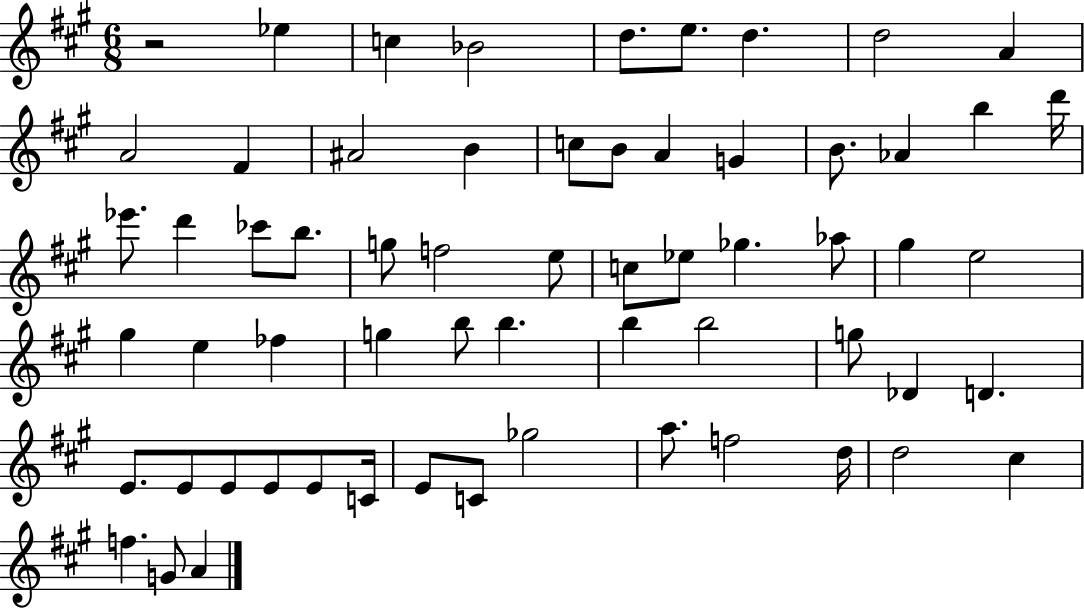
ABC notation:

X:1
T:
M:6/8
L:1/8
K:A
z4 _e2 | =c2 _B4 | d3/2 e3/2 d3 | d4 A2 |
A4 F2 | ^A4 B2 | =c B A2 =G2 | B3/2 _A2 b2 d'/2 |
_e'3/2 d'2 _c' b3/2 | =g =f4 e | =c _e _g3 _a | g2 e4 |
g2 e2 _f2 | =g2 b b3 | b2 b4 | =g _D2 =D3 |
E3/2 E E E E =C/2 | E =C _g4 | a3/2 =f4 d/2 | d4 c2 |
=f3 =G A2 |]